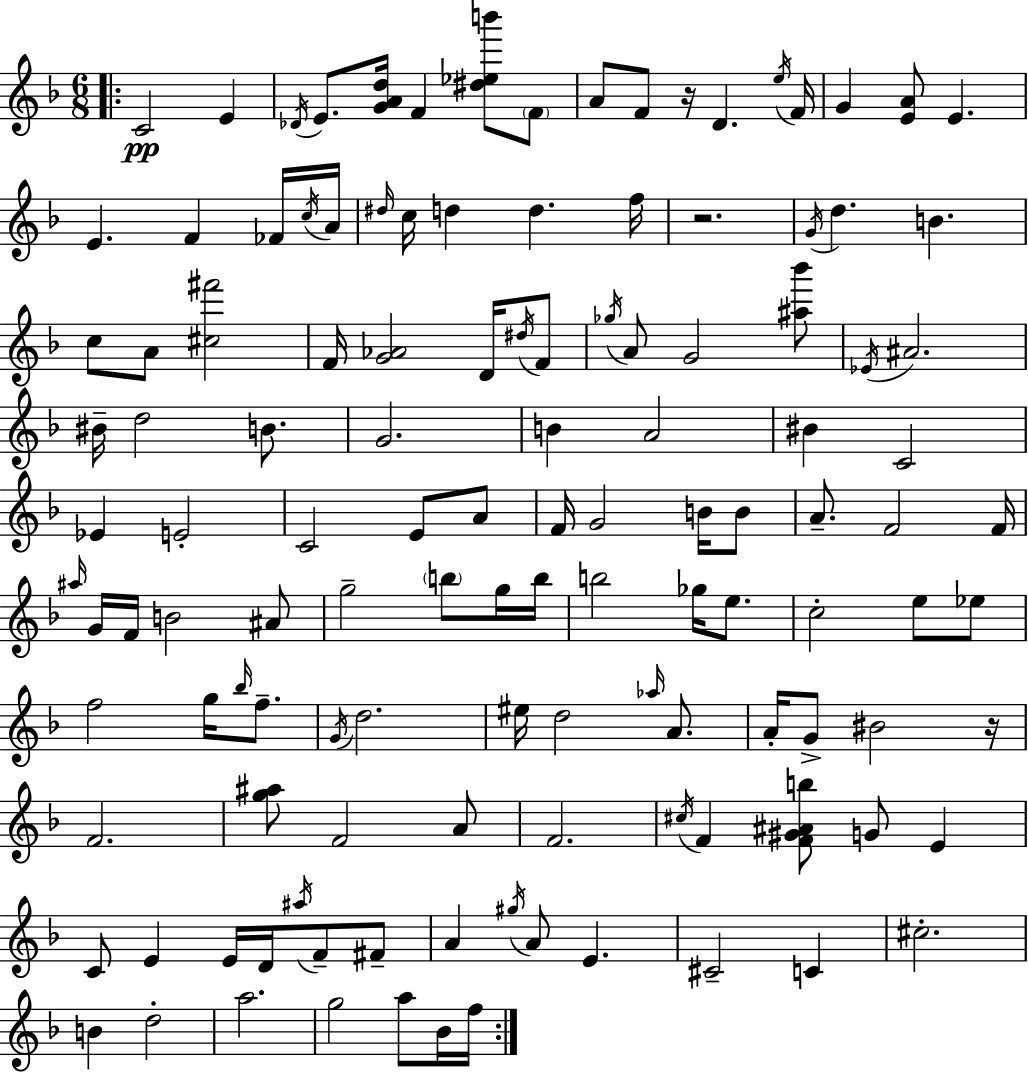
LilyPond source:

{
  \clef treble
  \numericTimeSignature
  \time 6/8
  \key f \major
  \repeat volta 2 { \bar ".|:" c'2\pp e'4 | \acciaccatura { des'16 } e'8. <g' a' d''>16 f'4 <dis'' ees'' b'''>8 \parenthesize f'8 | a'8 f'8 r16 d'4. \acciaccatura { e''16 } f'16 | g'4 <e' a'>8 e'4. | \break e'4. f'4 fes'16 \acciaccatura { c''16 } a'16 | \grace { dis''16 } c''16 d''4 d''4. f''16 | r2. | \acciaccatura { g'16 } d''4. b'4. | \break c''8 a'8 <cis'' fis'''>2 | f'16 <g' aes'>2 d'16 \acciaccatura { dis''16 } f'8 | \acciaccatura { ges''16 } a'8 g'2 <ais'' bes'''>8 | \acciaccatura { ees'16 } ais'2. | \break bis'16-- d''2 b'8. | g'2. | b'4 a'2 | bis'4 c'2 | \break ees'4 e'2-. | c'2 e'8 a'8 | f'16 g'2 b'16 b'8 | a'8.-- f'2 f'16 | \break \grace { ais''16 } g'16 f'16 b'2 ais'8 | g''2-- \parenthesize b''8 g''16 b''16 | b''2 ges''16 e''8. | c''2-. e''8 ees''8 | \break f''2 g''16 \grace { bes''16 } f''8.-- | \acciaccatura { g'16 } d''2. | eis''16 d''2 \grace { aes''16 } a'8. | a'16-. g'8-> bis'2 r16 | \break f'2. | <g'' ais''>8 f'2 a'8 | f'2. | \acciaccatura { cis''16 } f'4 <f' gis' ais' b''>8 g'8 e'4 | \break c'8 e'4 e'16 d'16 \acciaccatura { ais''16 } f'8-- fis'8-- | a'4 \acciaccatura { gis''16 } a'8 e'4. | cis'2-- c'4 | cis''2.-. | \break b'4 d''2-. | a''2. | g''2 a''8 bes'16 f''16 | }
}